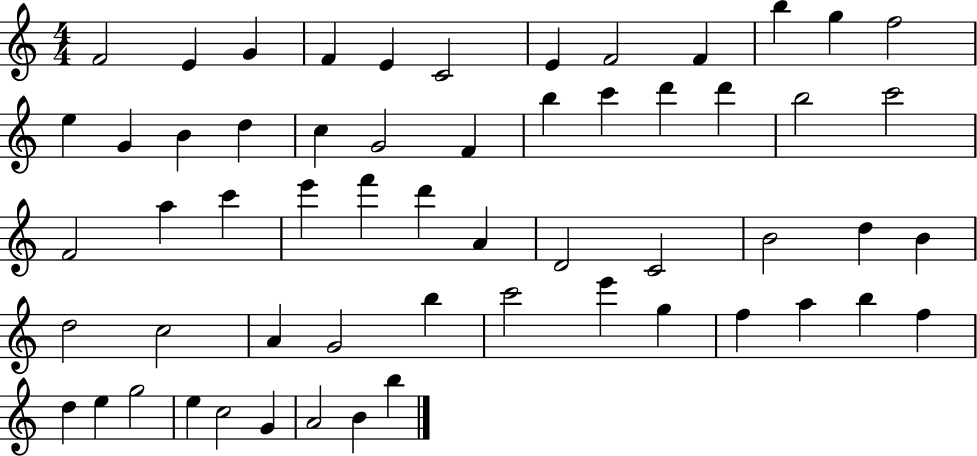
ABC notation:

X:1
T:
M:4/4
L:1/8
K:C
F4 E2 G2 | F2 E2 C4 | E2 F4 F2 | b2 g2 f4 |
e2 G2 B2 d2 | c2 G4 F2 | b2 c'2 d'2 d'2 | b4 c'4 |
F4 a2 c'2 | e'2 f'2 d'2 A2 | D4 C4 | B4 d2 B2 |
d4 c4 | A2 G4 b2 | c'4 e'2 g2 | f2 a2 b2 f2 |
d2 e2 g4 | e2 c4 G2 | A4 B2 b2 |]